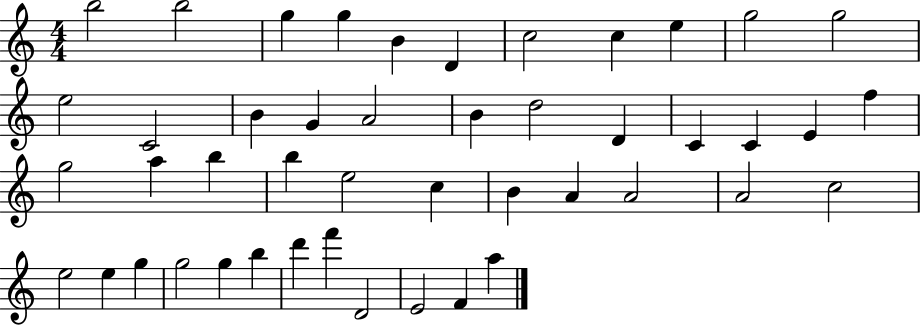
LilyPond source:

{
  \clef treble
  \numericTimeSignature
  \time 4/4
  \key c \major
  b''2 b''2 | g''4 g''4 b'4 d'4 | c''2 c''4 e''4 | g''2 g''2 | \break e''2 c'2 | b'4 g'4 a'2 | b'4 d''2 d'4 | c'4 c'4 e'4 f''4 | \break g''2 a''4 b''4 | b''4 e''2 c''4 | b'4 a'4 a'2 | a'2 c''2 | \break e''2 e''4 g''4 | g''2 g''4 b''4 | d'''4 f'''4 d'2 | e'2 f'4 a''4 | \break \bar "|."
}